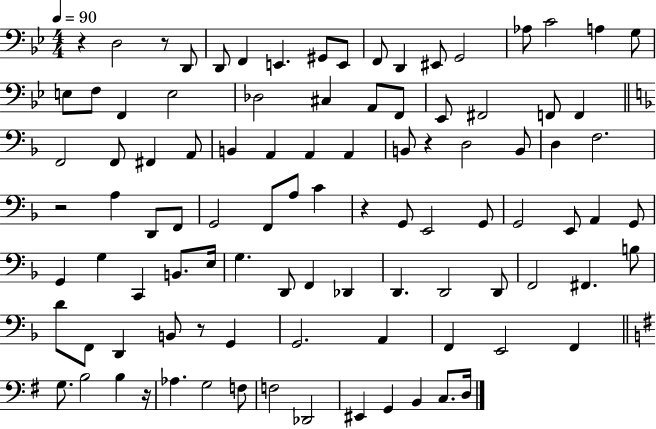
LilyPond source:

{
  \clef bass
  \numericTimeSignature
  \time 4/4
  \key bes \major
  \tempo 4 = 90
  r4 d2 r8 d,8 | d,8 f,4 e,4. gis,8 e,8 | f,8 d,4 eis,8 g,2 | aes8 c'2 a4 g8 | \break e8 f8 f,4 e2 | des2 cis4 a,8 f,8 | ees,8 fis,2 f,8 f,4 | \bar "||" \break \key f \major f,2 f,8 fis,4 a,8 | b,4 a,4 a,4 a,4 | b,8 r4 d2 b,8 | d4 f2. | \break r2 a4 d,8 f,8 | g,2 f,8 a8 c'4 | r4 g,8 e,2 g,8 | g,2 e,8 a,4 g,8 | \break g,4 g4 c,4 b,8. e16 | g4. d,8 f,4 des,4 | d,4. d,2 d,8 | f,2 fis,4. b8 | \break d'8 f,8 d,4 b,8 r8 g,4 | g,2. a,4 | f,4 e,2 f,4 | \bar "||" \break \key e \minor g8. b2 b4 r16 | aes4. g2 f8 | f2 des,2 | eis,4 g,4 b,4 c8. d16 | \break \bar "|."
}